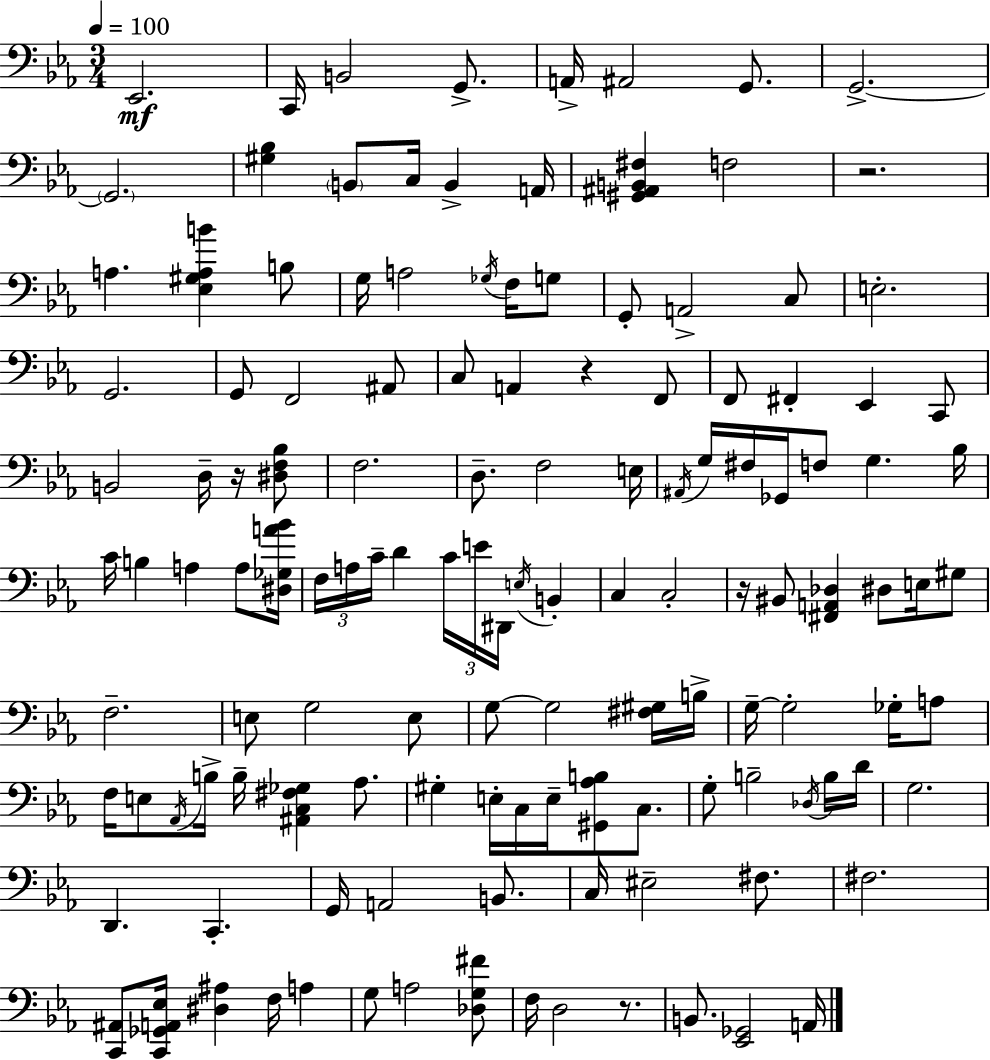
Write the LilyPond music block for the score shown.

{
  \clef bass
  \numericTimeSignature
  \time 3/4
  \key ees \major
  \tempo 4 = 100
  ees,2.\mf | c,16 b,2 g,8.-> | a,16-> ais,2 g,8. | g,2.->~ | \break \parenthesize g,2. | <gis bes>4 \parenthesize b,8 c16 b,4-> a,16 | <gis, ais, b, fis>4 f2 | r2. | \break a4. <ees gis a b'>4 b8 | g16 a2 \acciaccatura { ges16 } f16 g8 | g,8-. a,2-> c8 | e2.-. | \break g,2. | g,8 f,2 ais,8 | c8 a,4 r4 f,8 | f,8 fis,4-. ees,4 c,8 | \break b,2 d16-- r16 <dis f bes>8 | f2. | d8.-- f2 e16 | \acciaccatura { ais,16 } g16 fis16 ges,16 f8 g4. bes16 | \break c'16 b4 a4 a8 <dis ges a' bes'>16 | \tuplet 3/2 { f16 a16 c'16-- } d'4 \tuplet 3/2 { c'16 e'16 dis,16 } \acciaccatura { e16 } b,4-. | c4 c2-. | r16 bis,8 <fis, a, des>4 dis8 e16 gis8 | \break f2.-- | e8 g2 e8 | g8~ g2 <fis gis>16 b16-> | g16--~ g2-. ges16-. a8 | \break f16 e8 \acciaccatura { aes,16 } b16-> b16-- <ais, c fis ges>4 aes8. | gis4-. e16-. c16 e16-- <gis, aes b>8 c8. | g8-. b2-- \acciaccatura { des16 } b16 d'16 | g2. | \break d,4. c,4.-. | g,16 a,2 b,8. | c16 eis2-- fis8. | fis2. | \break <c, ais,>8 <c, ges, a, ees>16 <dis ais>4 f16 a4 | g8 a2 <des g fis'>8 | f16 d2 r8. | b,8. <ees, ges,>2 a,16 | \break \bar "|."
}